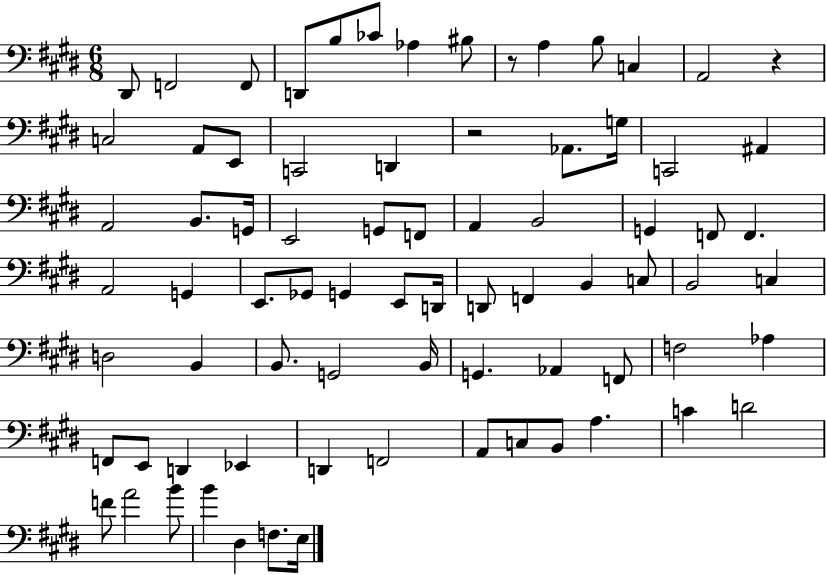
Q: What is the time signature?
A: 6/8